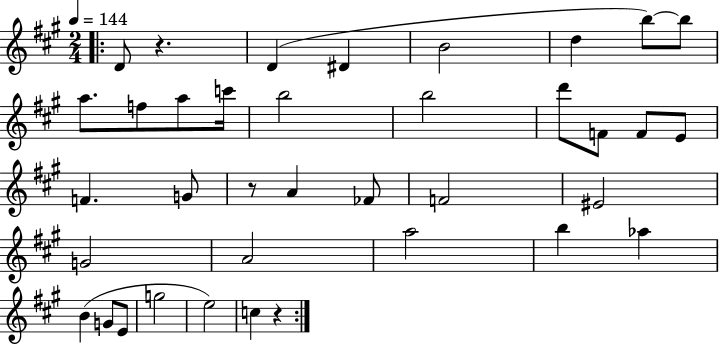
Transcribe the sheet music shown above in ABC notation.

X:1
T:
M:2/4
L:1/8
Q:1/4=144
K:A
|: D z3 | (D2 ^D2 | B4 | d2 b-) b |
a3/2 =f a =c'/2 | b4 | b4 | d' =F =F E |
=F3 =G | z A2 _F | =F4 | ^E4 |
=G4 | A4 | a4 | b2 _a2 |
(B2 =G E | =g4 | e4) | =c2 z2 :|